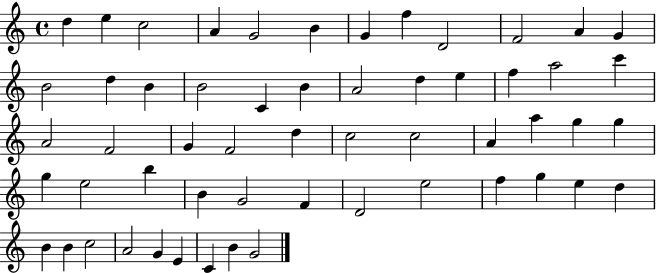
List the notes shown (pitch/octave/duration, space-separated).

D5/q E5/q C5/h A4/q G4/h B4/q G4/q F5/q D4/h F4/h A4/q G4/q B4/h D5/q B4/q B4/h C4/q B4/q A4/h D5/q E5/q F5/q A5/h C6/q A4/h F4/h G4/q F4/h D5/q C5/h C5/h A4/q A5/q G5/q G5/q G5/q E5/h B5/q B4/q G4/h F4/q D4/h E5/h F5/q G5/q E5/q D5/q B4/q B4/q C5/h A4/h G4/q E4/q C4/q B4/q G4/h